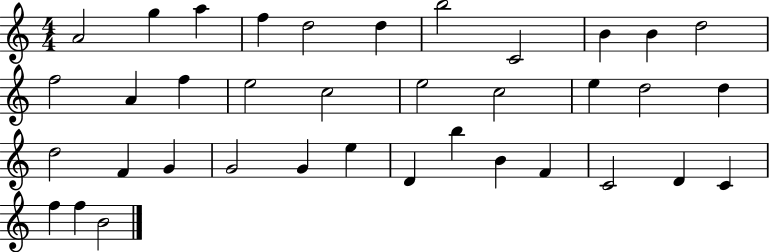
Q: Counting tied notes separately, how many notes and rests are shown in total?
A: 37